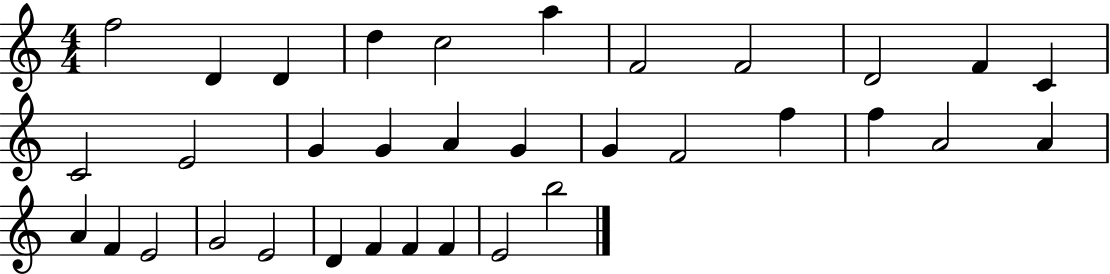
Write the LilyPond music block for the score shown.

{
  \clef treble
  \numericTimeSignature
  \time 4/4
  \key c \major
  f''2 d'4 d'4 | d''4 c''2 a''4 | f'2 f'2 | d'2 f'4 c'4 | \break c'2 e'2 | g'4 g'4 a'4 g'4 | g'4 f'2 f''4 | f''4 a'2 a'4 | \break a'4 f'4 e'2 | g'2 e'2 | d'4 f'4 f'4 f'4 | e'2 b''2 | \break \bar "|."
}